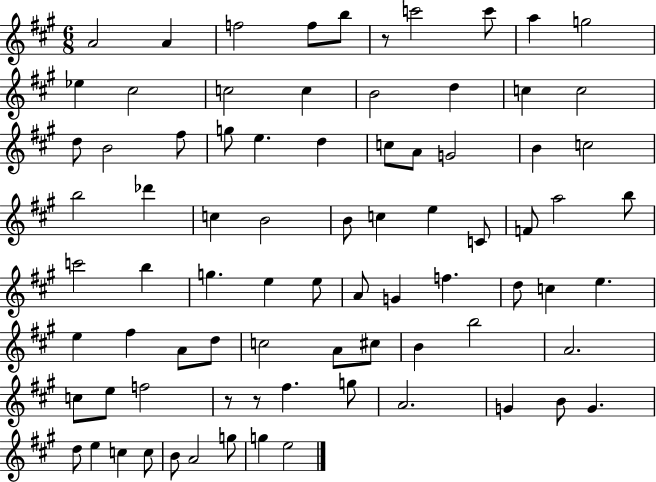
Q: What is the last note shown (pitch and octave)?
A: E5